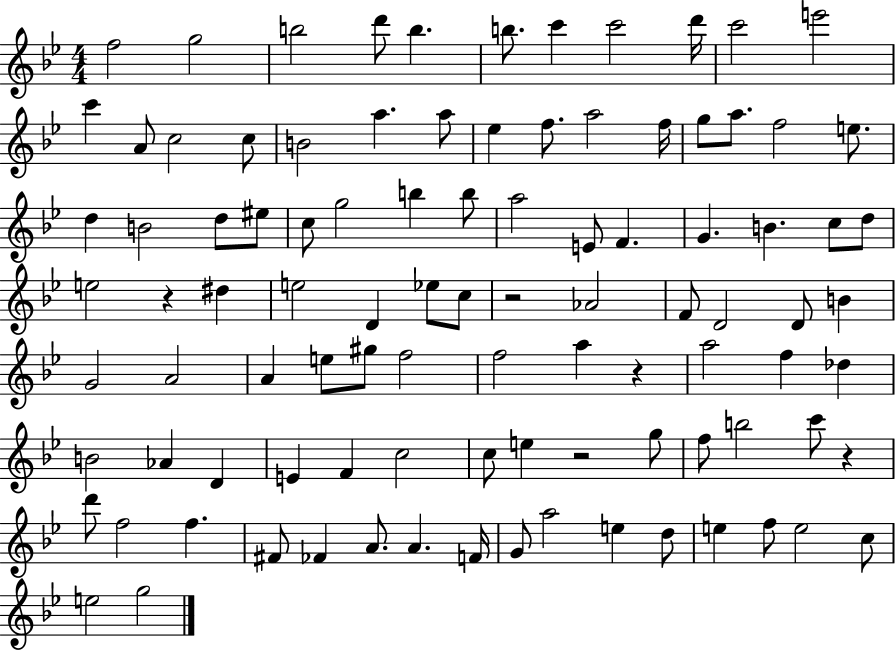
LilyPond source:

{
  \clef treble
  \numericTimeSignature
  \time 4/4
  \key bes \major
  f''2 g''2 | b''2 d'''8 b''4. | b''8. c'''4 c'''2 d'''16 | c'''2 e'''2 | \break c'''4 a'8 c''2 c''8 | b'2 a''4. a''8 | ees''4 f''8. a''2 f''16 | g''8 a''8. f''2 e''8. | \break d''4 b'2 d''8 eis''8 | c''8 g''2 b''4 b''8 | a''2 e'8 f'4. | g'4. b'4. c''8 d''8 | \break e''2 r4 dis''4 | e''2 d'4 ees''8 c''8 | r2 aes'2 | f'8 d'2 d'8 b'4 | \break g'2 a'2 | a'4 e''8 gis''8 f''2 | f''2 a''4 r4 | a''2 f''4 des''4 | \break b'2 aes'4 d'4 | e'4 f'4 c''2 | c''8 e''4 r2 g''8 | f''8 b''2 c'''8 r4 | \break d'''8 f''2 f''4. | fis'8 fes'4 a'8. a'4. f'16 | g'8 a''2 e''4 d''8 | e''4 f''8 e''2 c''8 | \break e''2 g''2 | \bar "|."
}